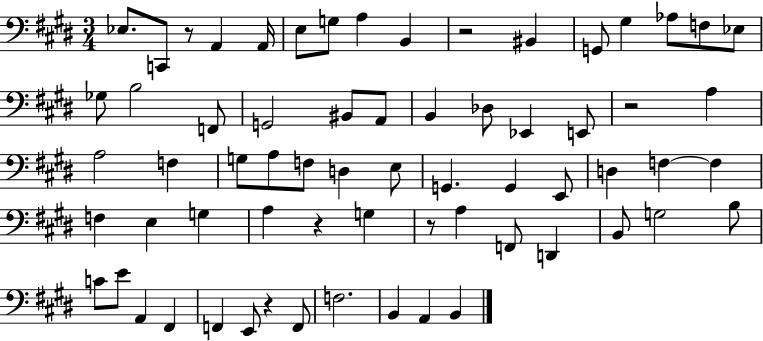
X:1
T:
M:3/4
L:1/8
K:E clef=bass
_E,3/2 =C,, z A,,2 A,,/2 | E, =G, A,2 B,,2 | z4 ^B,,2 | =G,, ^G,2 _A, =F, _E, |
_G, B,4 =F,, | =G,,4 ^B,, A,, | B,,2 _D, _E,,2 =E,, | z4 A,2 |
A,4 =F,2 | =G, A, =F, =D,2 E, | =G,,3 =G,,2 E,, | =D,2 =F,2- =F,2 |
=F,2 E,2 =G,2 | A,2 z2 =G,2 | z A,2 =F,, =D,,2 | B,, =G,4 B, |
=C E A,,2 F,,2 | =F,,2 E,, z2 =F,, | =F,6 | B,,2 A,,2 B,,2 |]